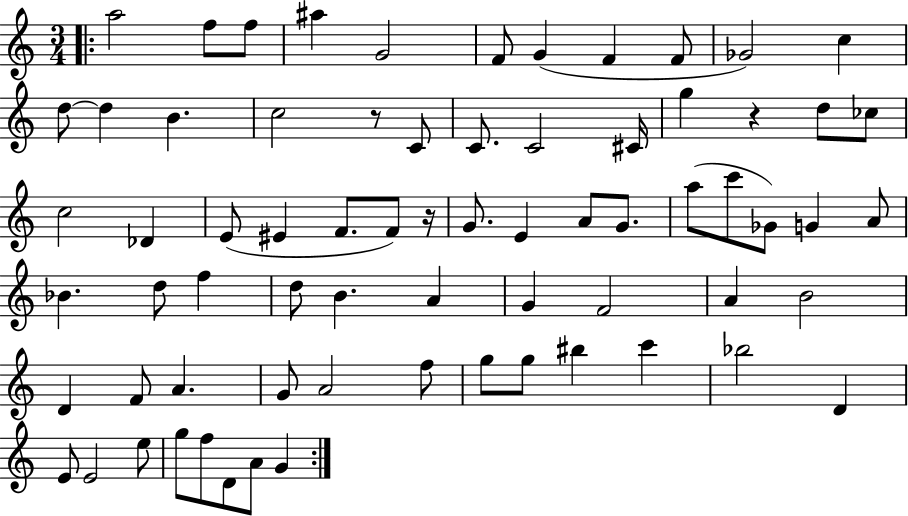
{
  \clef treble
  \numericTimeSignature
  \time 3/4
  \key c \major
  \repeat volta 2 { \bar ".|:" a''2 f''8 f''8 | ais''4 g'2 | f'8 g'4( f'4 f'8 | ges'2) c''4 | \break d''8~ d''4 b'4. | c''2 r8 c'8 | c'8. c'2 cis'16 | g''4 r4 d''8 ces''8 | \break c''2 des'4 | e'8( eis'4 f'8. f'8) r16 | g'8. e'4 a'8 g'8. | a''8( c'''8 ges'8) g'4 a'8 | \break bes'4. d''8 f''4 | d''8 b'4. a'4 | g'4 f'2 | a'4 b'2 | \break d'4 f'8 a'4. | g'8 a'2 f''8 | g''8 g''8 bis''4 c'''4 | bes''2 d'4 | \break e'8 e'2 e''8 | g''8 f''8 d'8 a'8 g'4 | }
}